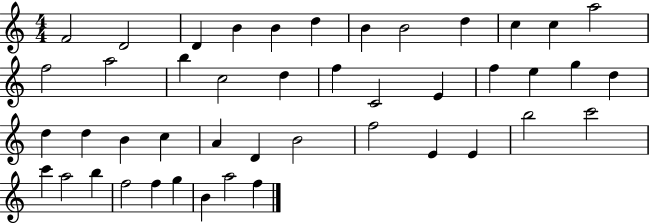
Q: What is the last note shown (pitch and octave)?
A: F5